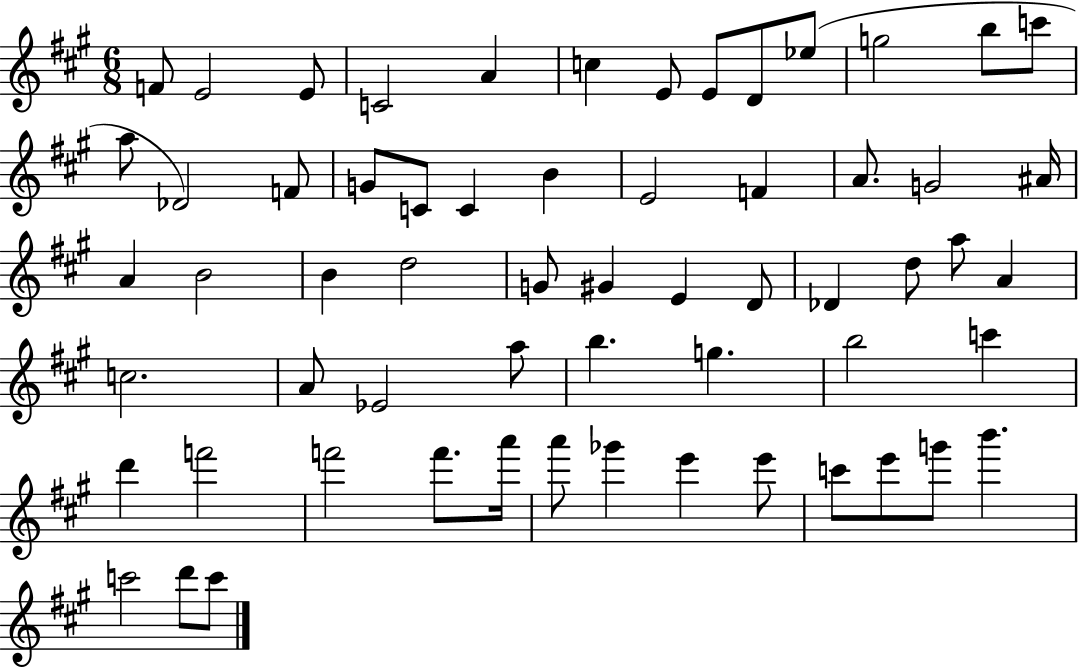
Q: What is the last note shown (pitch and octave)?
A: C6